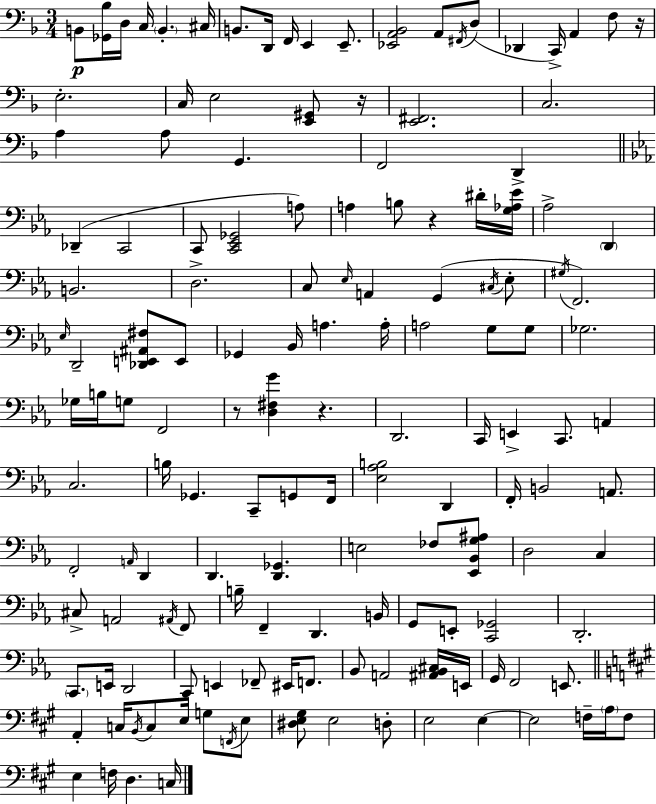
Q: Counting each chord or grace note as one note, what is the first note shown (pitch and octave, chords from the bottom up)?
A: B2